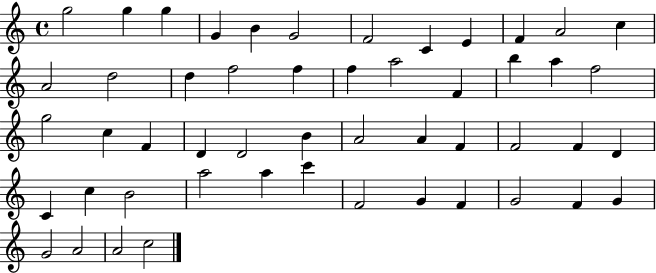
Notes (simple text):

G5/h G5/q G5/q G4/q B4/q G4/h F4/h C4/q E4/q F4/q A4/h C5/q A4/h D5/h D5/q F5/h F5/q F5/q A5/h F4/q B5/q A5/q F5/h G5/h C5/q F4/q D4/q D4/h B4/q A4/h A4/q F4/q F4/h F4/q D4/q C4/q C5/q B4/h A5/h A5/q C6/q F4/h G4/q F4/q G4/h F4/q G4/q G4/h A4/h A4/h C5/h